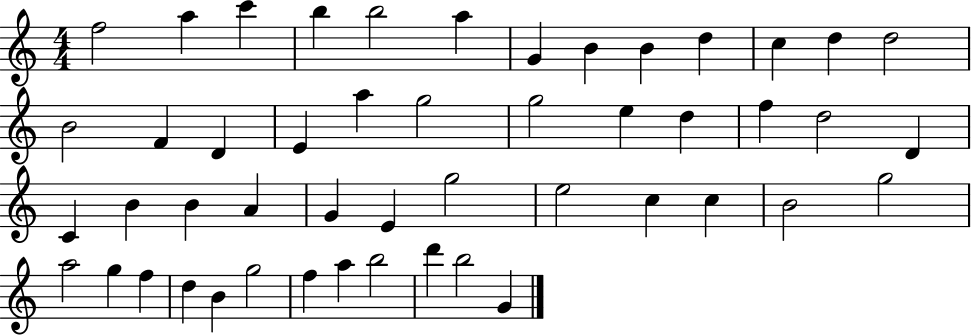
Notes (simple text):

F5/h A5/q C6/q B5/q B5/h A5/q G4/q B4/q B4/q D5/q C5/q D5/q D5/h B4/h F4/q D4/q E4/q A5/q G5/h G5/h E5/q D5/q F5/q D5/h D4/q C4/q B4/q B4/q A4/q G4/q E4/q G5/h E5/h C5/q C5/q B4/h G5/h A5/h G5/q F5/q D5/q B4/q G5/h F5/q A5/q B5/h D6/q B5/h G4/q